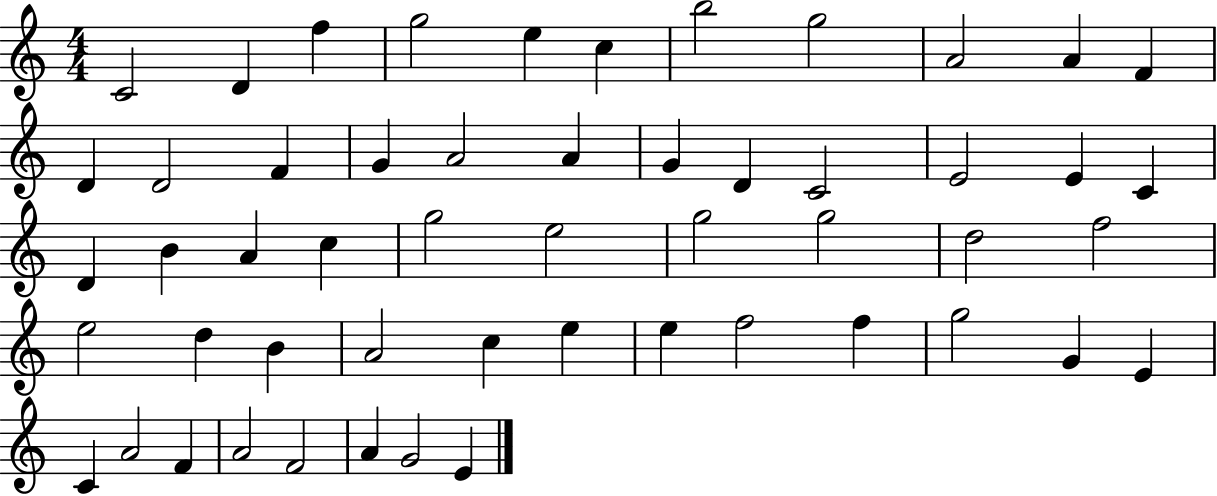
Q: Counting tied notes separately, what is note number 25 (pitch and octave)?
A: B4